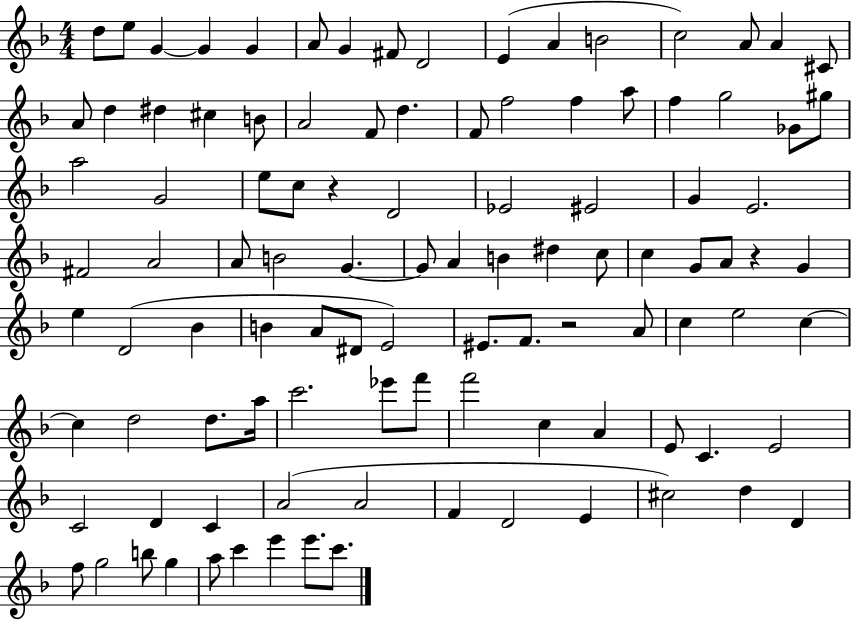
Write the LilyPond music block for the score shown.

{
  \clef treble
  \numericTimeSignature
  \time 4/4
  \key f \major
  d''8 e''8 g'4~ g'4 g'4 | a'8 g'4 fis'8 d'2 | e'4( a'4 b'2 | c''2) a'8 a'4 cis'8 | \break a'8 d''4 dis''4 cis''4 b'8 | a'2 f'8 d''4. | f'8 f''2 f''4 a''8 | f''4 g''2 ges'8 gis''8 | \break a''2 g'2 | e''8 c''8 r4 d'2 | ees'2 eis'2 | g'4 e'2. | \break fis'2 a'2 | a'8 b'2 g'4.~ | g'8 a'4 b'4 dis''4 c''8 | c''4 g'8 a'8 r4 g'4 | \break e''4 d'2( bes'4 | b'4 a'8 dis'8 e'2) | eis'8. f'8. r2 a'8 | c''4 e''2 c''4~ | \break c''4 d''2 d''8. a''16 | c'''2. ees'''8 f'''8 | f'''2 c''4 a'4 | e'8 c'4. e'2 | \break c'2 d'4 c'4 | a'2( a'2 | f'4 d'2 e'4 | cis''2) d''4 d'4 | \break f''8 g''2 b''8 g''4 | a''8 c'''4 e'''4 e'''8. c'''8. | \bar "|."
}